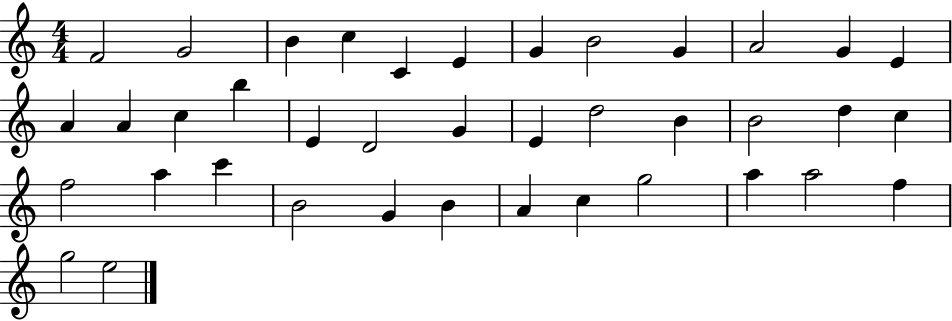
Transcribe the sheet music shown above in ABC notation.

X:1
T:
M:4/4
L:1/8
K:C
F4 G4 | B2 c2 C2 E2 | G2 B4 G2 | A4 G2 E2 |
A2 A2 c2 b2 | E2 D4 G2 | E2 d4 B2 | B4 d2 c2 |
f4 a2 c'2 | B4 G2 B2 | A2 c2 g4 | a2 a4 f2 |
g4 e4 |]